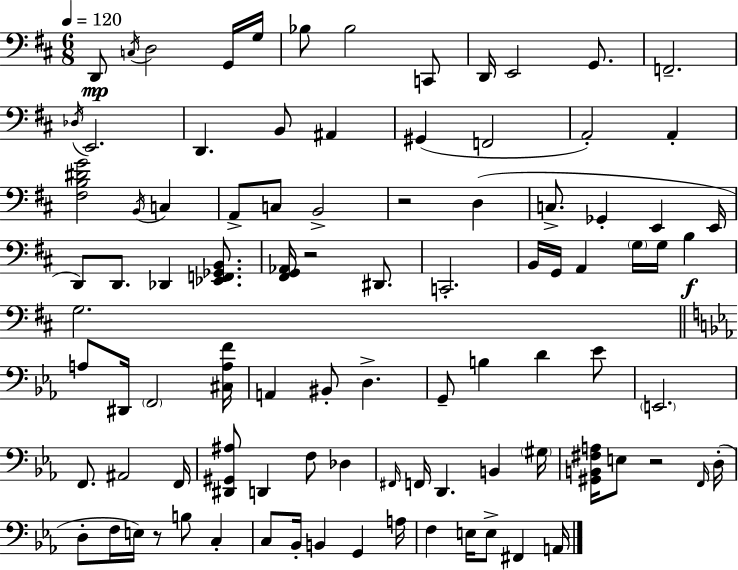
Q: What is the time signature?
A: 6/8